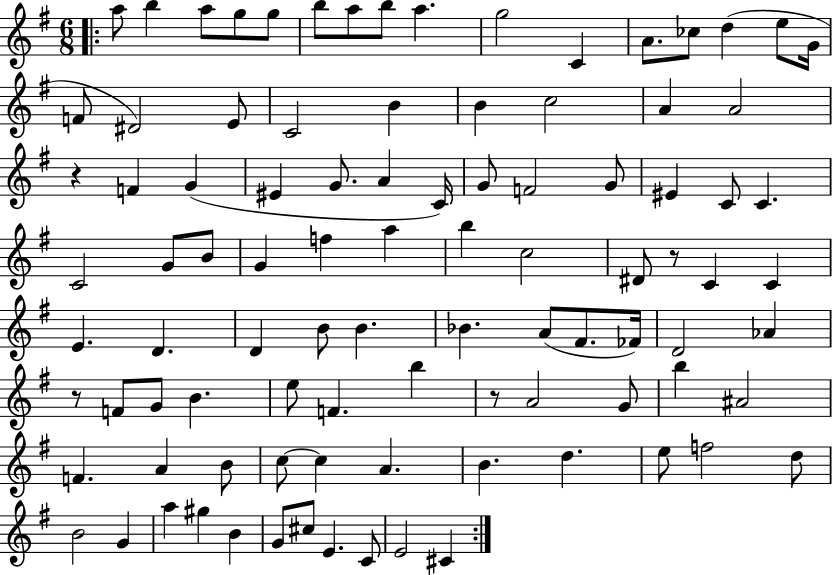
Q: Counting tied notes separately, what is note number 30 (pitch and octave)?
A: A4